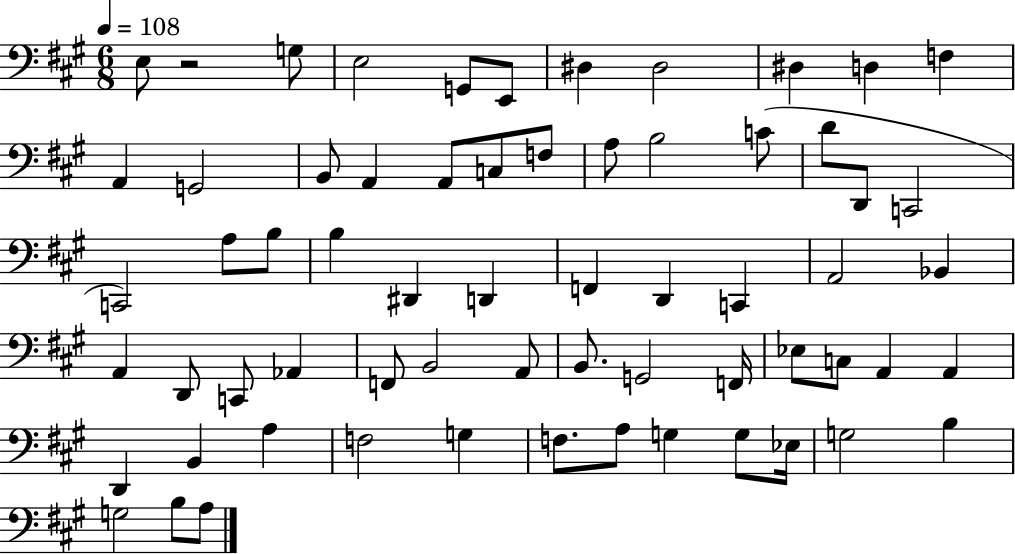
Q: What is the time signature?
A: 6/8